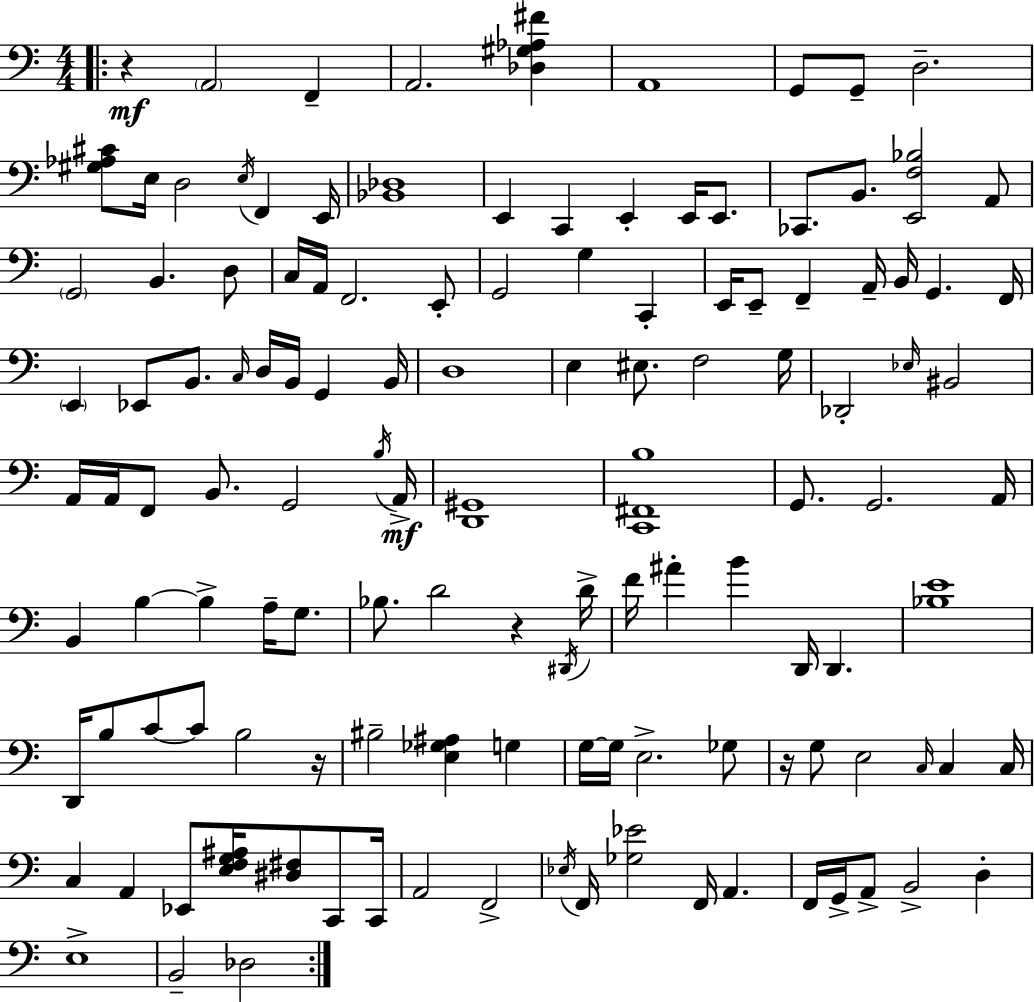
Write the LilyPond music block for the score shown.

{
  \clef bass
  \numericTimeSignature
  \time 4/4
  \key c \major
  \repeat volta 2 { \bar ".|:" r4\mf \parenthesize a,2 f,4-- | a,2. <des gis aes fis'>4 | a,1 | g,8 g,8-- d2.-- | \break <gis aes cis'>8 e16 d2 \acciaccatura { e16 } f,4 e,16 | <bes, des>1 | e,4 c,4 e,4-. e,16 e,8. | ces,8. b,8. <e, f bes>2 a,8 | \break \parenthesize g,2 b,4. d8 | c16 a,16 f,2. e,8-. | g,2 g4 c,4-. | e,16 e,8-- f,4-- a,16-- b,16 g,4. f,16 | \break \parenthesize e,4 ees,8 b,8. \grace { c16 } d16 b,16 g,4 b,16 | d1 | e4 eis8. f2 g16 | des,2-. \grace { ees16 } bis,2 | \break a,16 a,16 f,8 b,8. g,2 \acciaccatura { b16 }\mf a,16-> | <d, gis,>1 | <c, fis, b>1 | g,8. g,2. a,16 | \break b,4 b4~ b4-> a16-- g8. | bes8. d'2 r4 \acciaccatura { dis,16 } d'16-> | f'16 ais'4-. b'4 d,16 d,4. | <bes e'>1 | \break d,16 b8 c'8~ c'8 b2 r16 | bis2-- <e ges ais>4 g4 | g16~ g16 e2.-> ges8 | r16 g8 e2 \grace { c16 } c4 c16 | \break c4 a,4 ees,8 <e f g ais>16 <dis fis>8 c,8 c,16 | a,2 f,2-> | \acciaccatura { ees16 } f,16 <ges ees'>2 f,16 a,4. | f,16 g,16-> a,8-> b,2-> d4-. | \break e1-> | b,2-- des2 | }
}